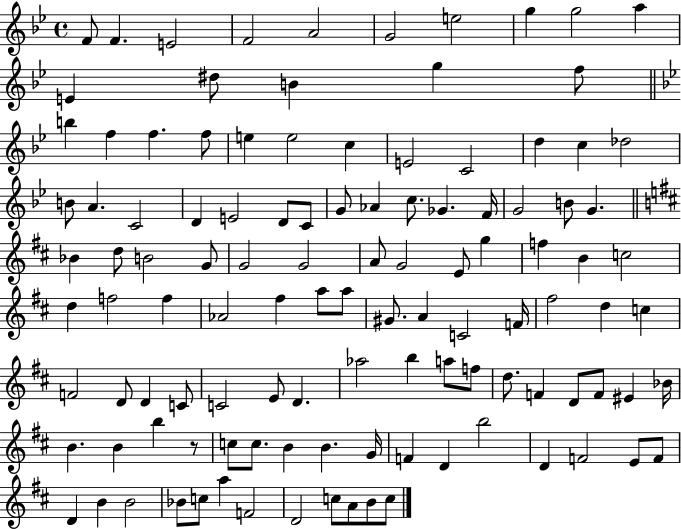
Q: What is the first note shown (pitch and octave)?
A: F4